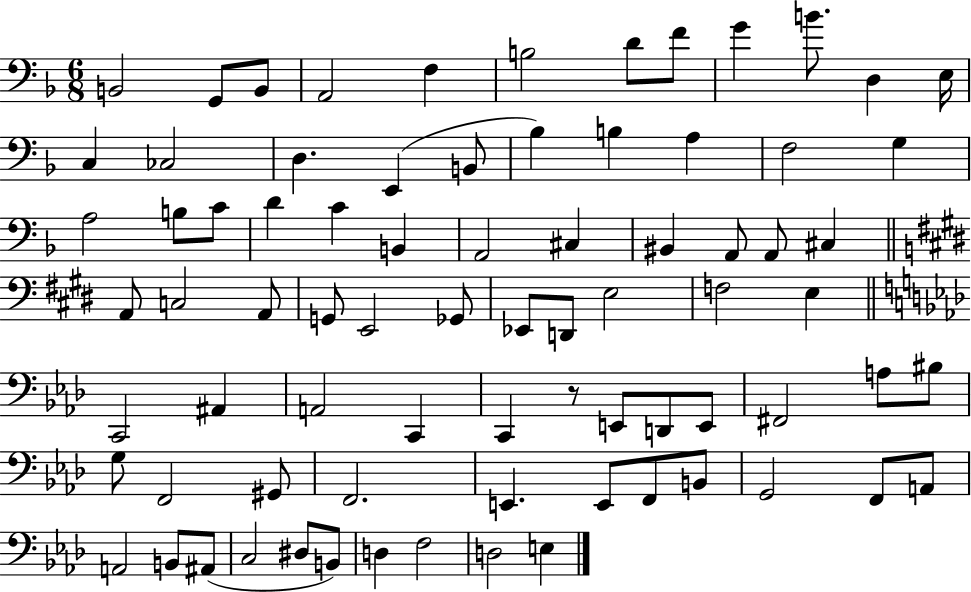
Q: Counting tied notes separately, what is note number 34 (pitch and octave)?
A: C#3